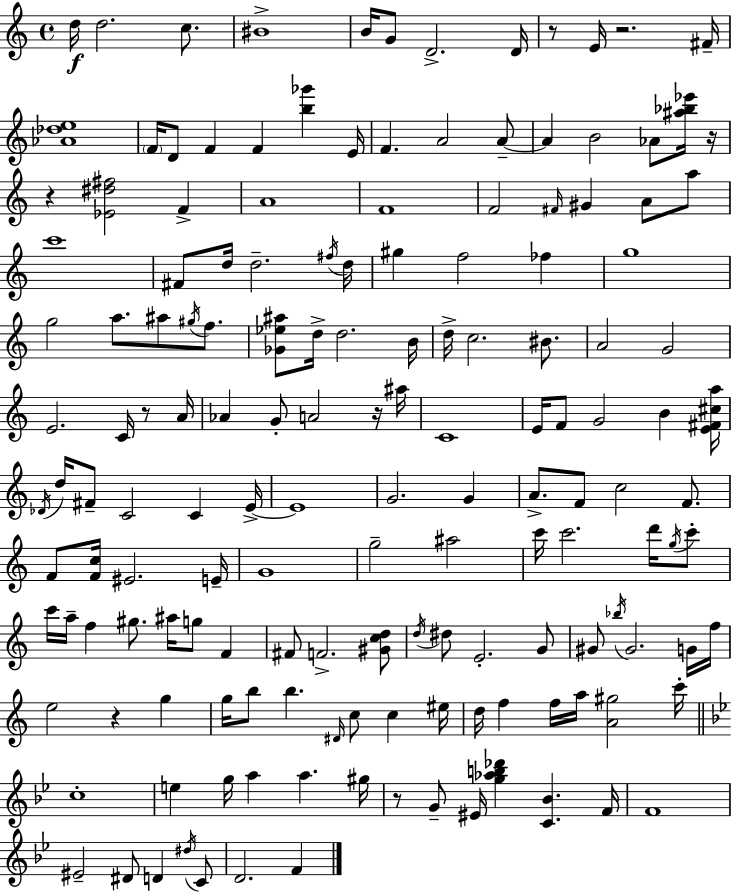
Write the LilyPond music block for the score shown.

{
  \clef treble
  \time 4/4
  \defaultTimeSignature
  \key a \minor
  d''16\f d''2. c''8. | bis'1-> | b'16 g'8 d'2.-> d'16 | r8 e'16 r2. fis'16-- | \break <aes' des'' e''>1 | \parenthesize f'16 d'8 f'4 f'4 <b'' ges'''>4 e'16 | f'4. a'2 a'8--~ | a'4 b'2 aes'8 <ais'' bes'' ees'''>16 r16 | \break r4 <ees' dis'' fis''>2 f'4-> | a'1 | f'1 | f'2 \grace { fis'16 } gis'4 a'8 a''8 | \break c'''1 | fis'8 d''16 d''2.-- \acciaccatura { fis''16 } d''16 | gis''4 f''2 fes''4 | g''1 | \break g''2 a''8. ais''8 \acciaccatura { gis''16 } f''8. | <ges' ees'' ais''>8 d''16-> d''2. b'16 | d''16-> c''2. bis'8. | a'2 g'2 | \break e'2. c'16 r8 a'16 | aes'4 g'8-. a'2 r16 ais''16 | c'1 | e'16 f'8 g'2 b'4 <e' fis' cis'' a''>16 | \break \acciaccatura { des'16 } d''16 fis'8-- c'2 c'4 e'16->~ | e'1 | g'2. g'4 | a'8.-> f'8 c''2 f'8. | \break f'8 <f' c''>16 eis'2. e'16-- | g'1 | g''2-- ais''2 | c'''16 c'''2. d'''16 \acciaccatura { g''16 } c'''8-. | \break c'''16 a''16-- f''4 gis''8. ais''16 g''8 f'4 | fis'8 f'2.-> <gis' c'' d''>8 | \acciaccatura { d''16 } dis''8 e'2.-. g'8 | gis'8 \acciaccatura { bes''16 } gis'2. g'16 f''16 | \break e''2 r4 g''4 | g''16 b''8 b''4. \grace { dis'16 } c''8 c''4 eis''16 | d''16 f''4 f''16 a''16 <a' gis''>2 c'''16-. | \bar "||" \break \key g \minor c''1-. | e''4 g''16 a''4 a''4. gis''16 | r8 g'8-- eis'16 <g'' aes'' b'' des'''>4 <c' bes'>4. f'16 | f'1 | \break eis'2-- dis'8 d'4 \acciaccatura { dis''16 } c'8 | d'2. f'4 | \bar "|."
}